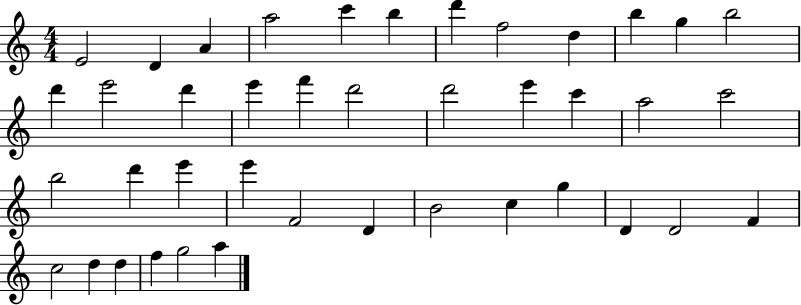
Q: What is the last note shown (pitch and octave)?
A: A5